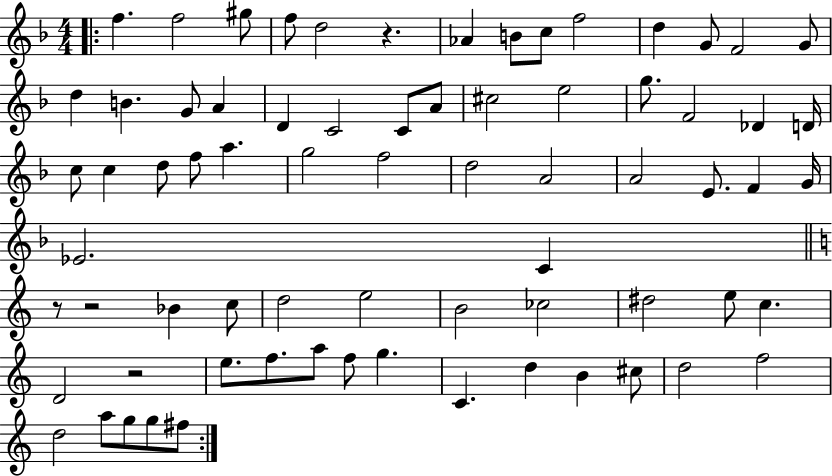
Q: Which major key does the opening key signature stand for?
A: F major